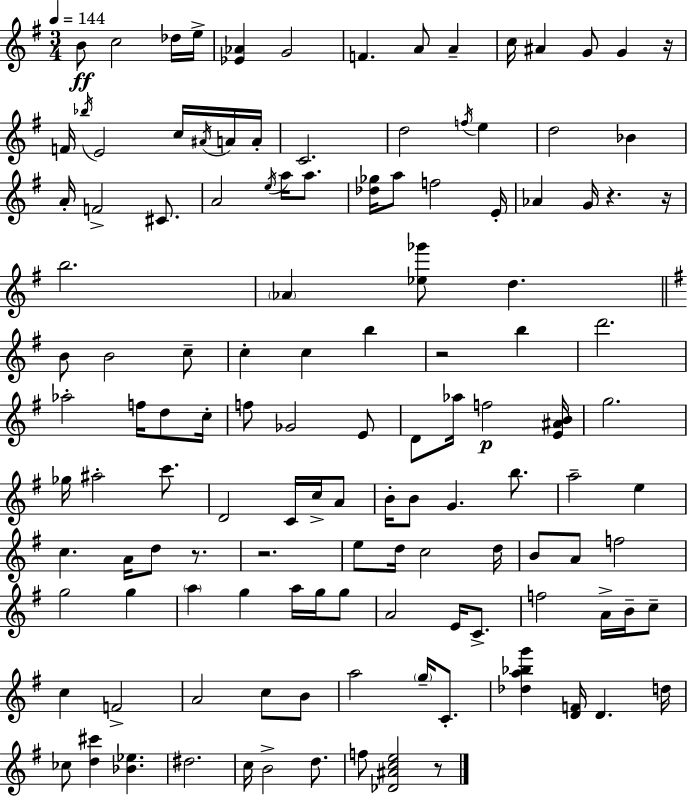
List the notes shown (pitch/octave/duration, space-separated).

B4/e C5/h Db5/s E5/s [Eb4,Ab4]/q G4/h F4/q. A4/e A4/q C5/s A#4/q G4/e G4/q R/s F4/s {Bb5/s} E4/h C5/s {A#4/s} A4/s A4/s C4/h. D5/h {F5/s} E5/q D5/h Bb4/q A4/s F4/h C#4/e. A4/h {E5/s} A5/s A5/e. [Db5,Gb5]/s A5/e F5/h E4/s Ab4/q G4/s R/q. R/s B5/h. Ab4/q [Eb5,Gb6]/e D5/q. B4/e B4/h C5/e C5/q C5/q B5/q R/h B5/q D6/h. Ab5/h F5/s D5/e C5/s F5/e Gb4/h E4/e D4/e Ab5/s F5/h [E4,A#4,B4]/s G5/h. Gb5/s A#5/h C6/e. D4/h C4/s C5/s A4/e B4/s B4/e G4/q. B5/e. A5/h E5/q C5/q. A4/s D5/e R/e. R/h. E5/e D5/s C5/h D5/s B4/e A4/e F5/h G5/h G5/q A5/q G5/q A5/s G5/s G5/e A4/h E4/s C4/e. F5/h A4/s B4/s C5/e C5/q F4/h A4/h C5/e B4/e A5/h G5/s C4/e. [Db5,A5,Bb5,G6]/q [D4,F4]/s D4/q. D5/s Cb5/e [D5,C#6]/q [Bb4,Eb5]/q. D#5/h. C5/s B4/h D5/e. F5/e [Db4,A#4,C5,E5]/h R/e